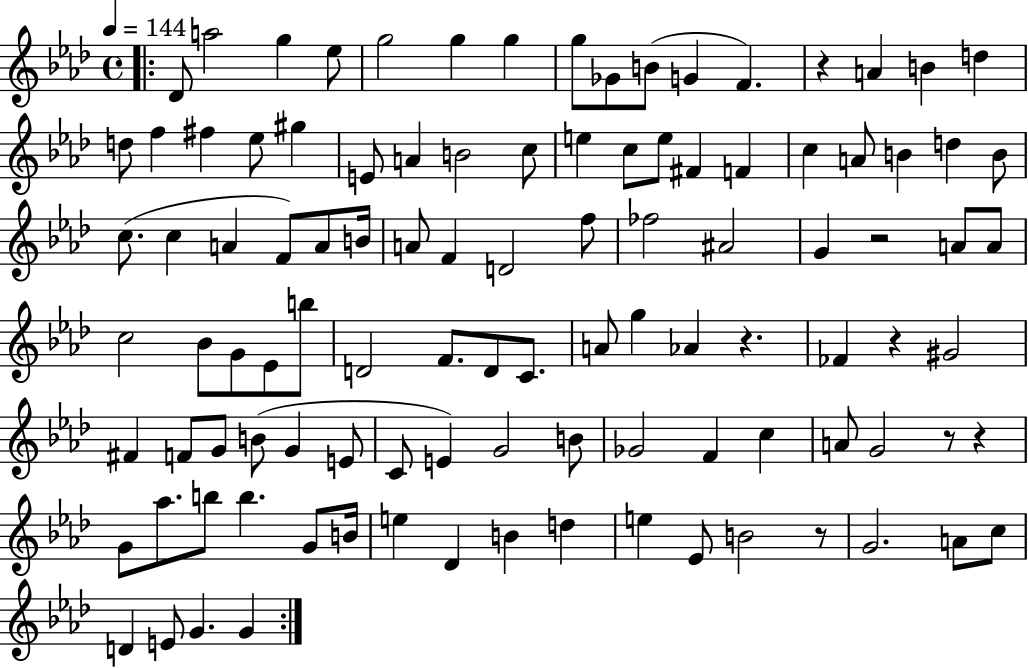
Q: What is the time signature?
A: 4/4